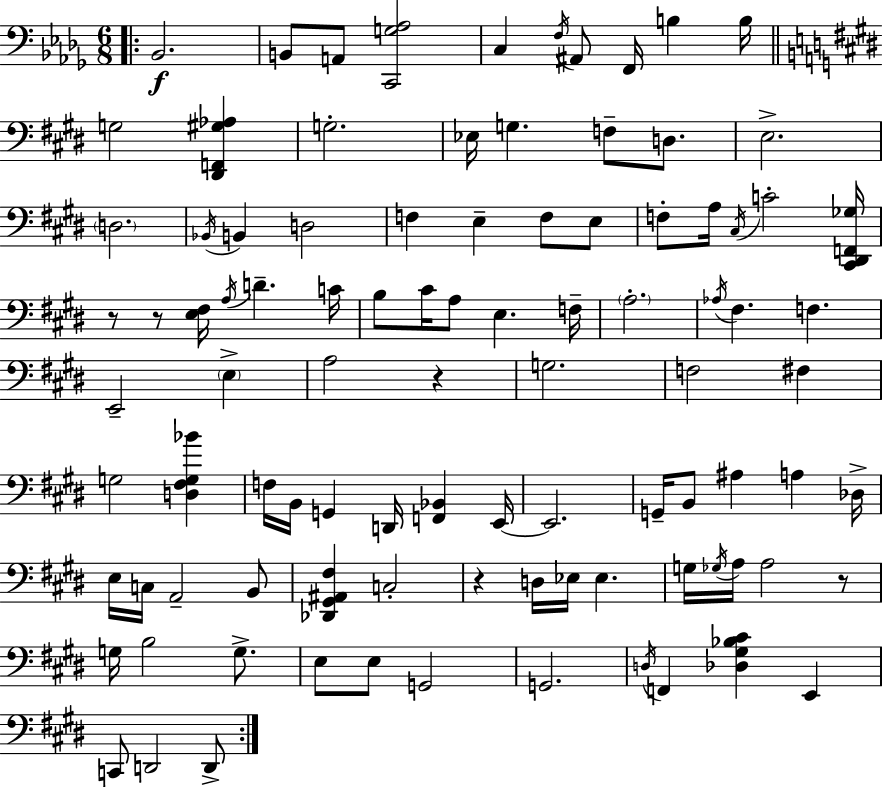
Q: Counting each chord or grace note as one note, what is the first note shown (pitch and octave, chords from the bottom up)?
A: Bb2